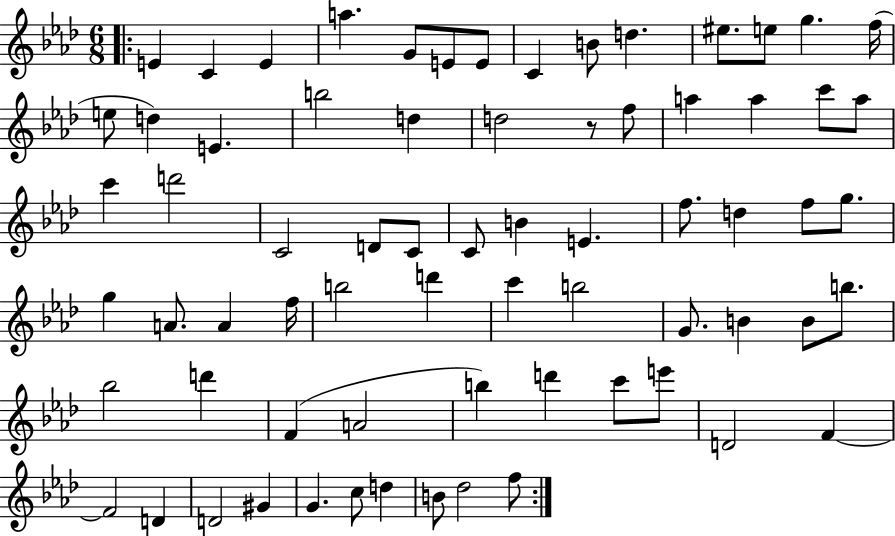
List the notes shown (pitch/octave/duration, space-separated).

E4/q C4/q E4/q A5/q. G4/e E4/e E4/e C4/q B4/e D5/q. E#5/e. E5/e G5/q. F5/s E5/e D5/q E4/q. B5/h D5/q D5/h R/e F5/e A5/q A5/q C6/e A5/e C6/q D6/h C4/h D4/e C4/e C4/e B4/q E4/q. F5/e. D5/q F5/e G5/e. G5/q A4/e. A4/q F5/s B5/h D6/q C6/q B5/h G4/e. B4/q B4/e B5/e. Bb5/h D6/q F4/q A4/h B5/q D6/q C6/e E6/e D4/h F4/q F4/h D4/q D4/h G#4/q G4/q. C5/e D5/q B4/e Db5/h F5/e